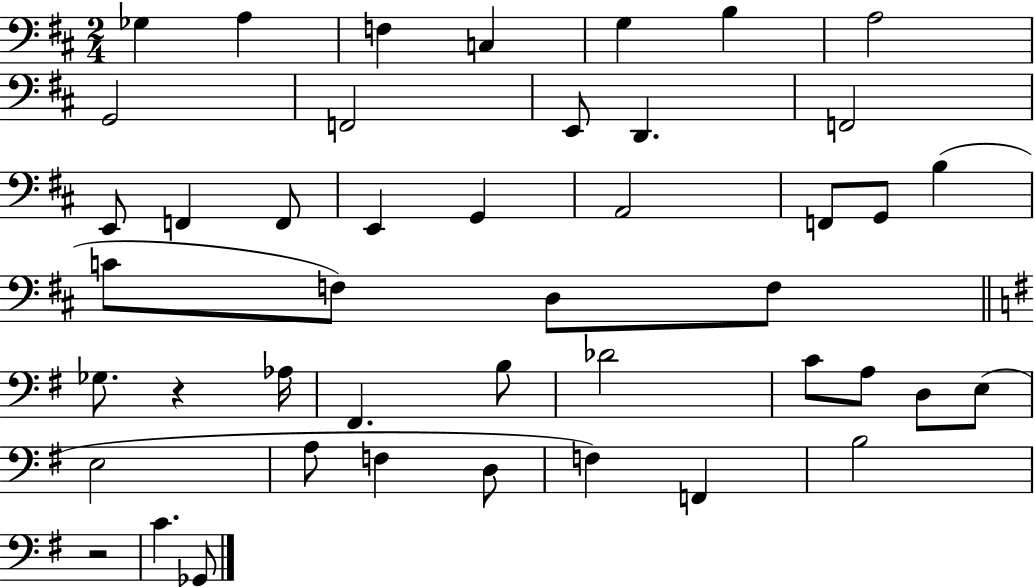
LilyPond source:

{
  \clef bass
  \numericTimeSignature
  \time 2/4
  \key d \major
  ges4 a4 | f4 c4 | g4 b4 | a2 | \break g,2 | f,2 | e,8 d,4. | f,2 | \break e,8 f,4 f,8 | e,4 g,4 | a,2 | f,8 g,8 b4( | \break c'8 f8) d8 f8 | \bar "||" \break \key e \minor ges8. r4 aes16 | fis,4. b8 | des'2 | c'8 a8 d8 e8( | \break e2 | a8 f4 d8 | f4) f,4 | b2 | \break r2 | c'4. ges,8 | \bar "|."
}